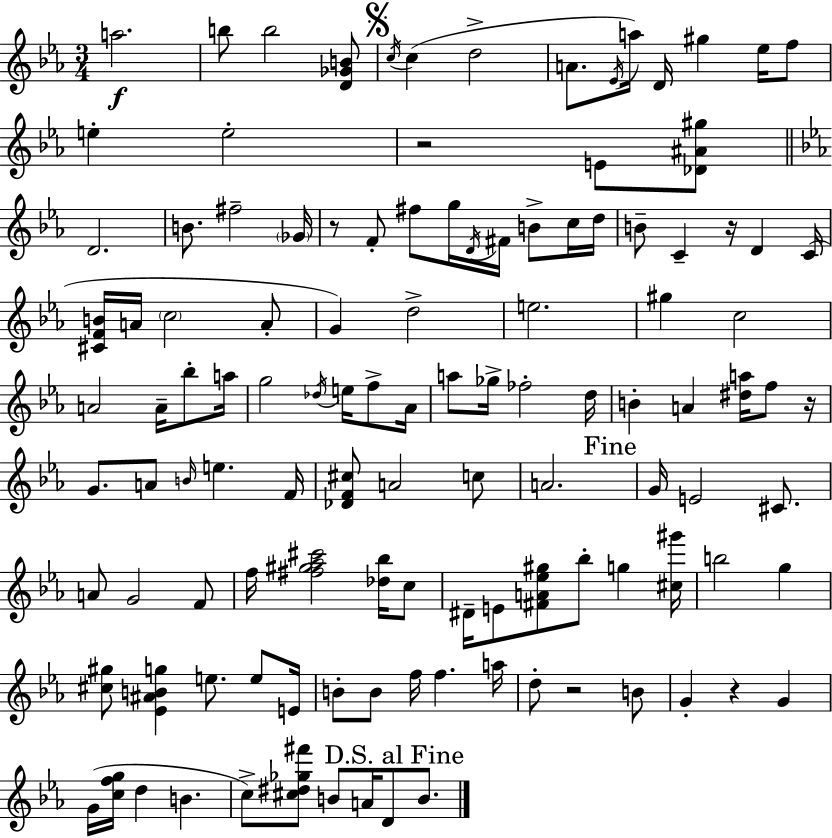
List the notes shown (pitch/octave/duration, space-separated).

A5/h. B5/e B5/h [D4,Gb4,B4]/e {C5/s} C5/q D5/h A4/e. {Eb4/s} A5/s D4/s G#5/q Eb5/s F5/e E5/q E5/h R/h E4/e [Db4,A#4,G#5]/e D4/h. B4/e. F#5/h Gb4/s R/e F4/e F#5/e G5/s {D4/s} F#4/s B4/e C5/s D5/s B4/e C4/q R/s D4/q C4/s [C#4,F4,B4]/s A4/s C5/h A4/e G4/q D5/h E5/h. G#5/q C5/h A4/h A4/s Bb5/e A5/s G5/h {Db5/s} E5/s F5/e Ab4/s A5/e Gb5/s Fb5/h D5/s B4/q A4/q [D#5,A5]/s F5/e R/s G4/e. A4/e {B4/s} E5/q. F4/s [Db4,F4,C#5]/e A4/h C5/e A4/h. G4/s E4/h C#4/e. A4/e G4/h F4/e F5/s [F#5,G#5,Ab5,C#6]/h [Db5,Bb5]/s C5/e D#4/s E4/e [F#4,A4,Eb5,G#5]/e Bb5/e G5/q [C#5,G#6]/s B5/h G5/q [C#5,G#5]/e [Eb4,A#4,B4,G5]/q E5/e. E5/e E4/s B4/e B4/e F5/s F5/q. A5/s D5/e R/h B4/e G4/q R/q G4/q G4/s [C5,F5,G5]/s D5/q B4/q. C5/e [C#5,D#5,Gb5,F#6]/e B4/e A4/s D4/e B4/e.